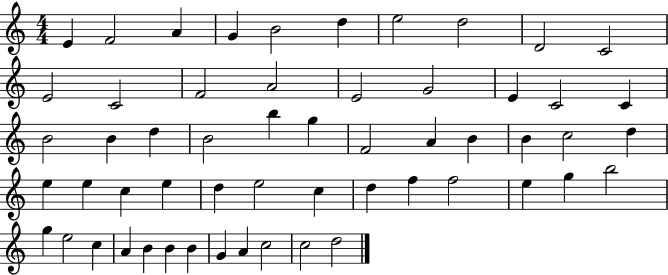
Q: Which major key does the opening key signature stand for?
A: C major